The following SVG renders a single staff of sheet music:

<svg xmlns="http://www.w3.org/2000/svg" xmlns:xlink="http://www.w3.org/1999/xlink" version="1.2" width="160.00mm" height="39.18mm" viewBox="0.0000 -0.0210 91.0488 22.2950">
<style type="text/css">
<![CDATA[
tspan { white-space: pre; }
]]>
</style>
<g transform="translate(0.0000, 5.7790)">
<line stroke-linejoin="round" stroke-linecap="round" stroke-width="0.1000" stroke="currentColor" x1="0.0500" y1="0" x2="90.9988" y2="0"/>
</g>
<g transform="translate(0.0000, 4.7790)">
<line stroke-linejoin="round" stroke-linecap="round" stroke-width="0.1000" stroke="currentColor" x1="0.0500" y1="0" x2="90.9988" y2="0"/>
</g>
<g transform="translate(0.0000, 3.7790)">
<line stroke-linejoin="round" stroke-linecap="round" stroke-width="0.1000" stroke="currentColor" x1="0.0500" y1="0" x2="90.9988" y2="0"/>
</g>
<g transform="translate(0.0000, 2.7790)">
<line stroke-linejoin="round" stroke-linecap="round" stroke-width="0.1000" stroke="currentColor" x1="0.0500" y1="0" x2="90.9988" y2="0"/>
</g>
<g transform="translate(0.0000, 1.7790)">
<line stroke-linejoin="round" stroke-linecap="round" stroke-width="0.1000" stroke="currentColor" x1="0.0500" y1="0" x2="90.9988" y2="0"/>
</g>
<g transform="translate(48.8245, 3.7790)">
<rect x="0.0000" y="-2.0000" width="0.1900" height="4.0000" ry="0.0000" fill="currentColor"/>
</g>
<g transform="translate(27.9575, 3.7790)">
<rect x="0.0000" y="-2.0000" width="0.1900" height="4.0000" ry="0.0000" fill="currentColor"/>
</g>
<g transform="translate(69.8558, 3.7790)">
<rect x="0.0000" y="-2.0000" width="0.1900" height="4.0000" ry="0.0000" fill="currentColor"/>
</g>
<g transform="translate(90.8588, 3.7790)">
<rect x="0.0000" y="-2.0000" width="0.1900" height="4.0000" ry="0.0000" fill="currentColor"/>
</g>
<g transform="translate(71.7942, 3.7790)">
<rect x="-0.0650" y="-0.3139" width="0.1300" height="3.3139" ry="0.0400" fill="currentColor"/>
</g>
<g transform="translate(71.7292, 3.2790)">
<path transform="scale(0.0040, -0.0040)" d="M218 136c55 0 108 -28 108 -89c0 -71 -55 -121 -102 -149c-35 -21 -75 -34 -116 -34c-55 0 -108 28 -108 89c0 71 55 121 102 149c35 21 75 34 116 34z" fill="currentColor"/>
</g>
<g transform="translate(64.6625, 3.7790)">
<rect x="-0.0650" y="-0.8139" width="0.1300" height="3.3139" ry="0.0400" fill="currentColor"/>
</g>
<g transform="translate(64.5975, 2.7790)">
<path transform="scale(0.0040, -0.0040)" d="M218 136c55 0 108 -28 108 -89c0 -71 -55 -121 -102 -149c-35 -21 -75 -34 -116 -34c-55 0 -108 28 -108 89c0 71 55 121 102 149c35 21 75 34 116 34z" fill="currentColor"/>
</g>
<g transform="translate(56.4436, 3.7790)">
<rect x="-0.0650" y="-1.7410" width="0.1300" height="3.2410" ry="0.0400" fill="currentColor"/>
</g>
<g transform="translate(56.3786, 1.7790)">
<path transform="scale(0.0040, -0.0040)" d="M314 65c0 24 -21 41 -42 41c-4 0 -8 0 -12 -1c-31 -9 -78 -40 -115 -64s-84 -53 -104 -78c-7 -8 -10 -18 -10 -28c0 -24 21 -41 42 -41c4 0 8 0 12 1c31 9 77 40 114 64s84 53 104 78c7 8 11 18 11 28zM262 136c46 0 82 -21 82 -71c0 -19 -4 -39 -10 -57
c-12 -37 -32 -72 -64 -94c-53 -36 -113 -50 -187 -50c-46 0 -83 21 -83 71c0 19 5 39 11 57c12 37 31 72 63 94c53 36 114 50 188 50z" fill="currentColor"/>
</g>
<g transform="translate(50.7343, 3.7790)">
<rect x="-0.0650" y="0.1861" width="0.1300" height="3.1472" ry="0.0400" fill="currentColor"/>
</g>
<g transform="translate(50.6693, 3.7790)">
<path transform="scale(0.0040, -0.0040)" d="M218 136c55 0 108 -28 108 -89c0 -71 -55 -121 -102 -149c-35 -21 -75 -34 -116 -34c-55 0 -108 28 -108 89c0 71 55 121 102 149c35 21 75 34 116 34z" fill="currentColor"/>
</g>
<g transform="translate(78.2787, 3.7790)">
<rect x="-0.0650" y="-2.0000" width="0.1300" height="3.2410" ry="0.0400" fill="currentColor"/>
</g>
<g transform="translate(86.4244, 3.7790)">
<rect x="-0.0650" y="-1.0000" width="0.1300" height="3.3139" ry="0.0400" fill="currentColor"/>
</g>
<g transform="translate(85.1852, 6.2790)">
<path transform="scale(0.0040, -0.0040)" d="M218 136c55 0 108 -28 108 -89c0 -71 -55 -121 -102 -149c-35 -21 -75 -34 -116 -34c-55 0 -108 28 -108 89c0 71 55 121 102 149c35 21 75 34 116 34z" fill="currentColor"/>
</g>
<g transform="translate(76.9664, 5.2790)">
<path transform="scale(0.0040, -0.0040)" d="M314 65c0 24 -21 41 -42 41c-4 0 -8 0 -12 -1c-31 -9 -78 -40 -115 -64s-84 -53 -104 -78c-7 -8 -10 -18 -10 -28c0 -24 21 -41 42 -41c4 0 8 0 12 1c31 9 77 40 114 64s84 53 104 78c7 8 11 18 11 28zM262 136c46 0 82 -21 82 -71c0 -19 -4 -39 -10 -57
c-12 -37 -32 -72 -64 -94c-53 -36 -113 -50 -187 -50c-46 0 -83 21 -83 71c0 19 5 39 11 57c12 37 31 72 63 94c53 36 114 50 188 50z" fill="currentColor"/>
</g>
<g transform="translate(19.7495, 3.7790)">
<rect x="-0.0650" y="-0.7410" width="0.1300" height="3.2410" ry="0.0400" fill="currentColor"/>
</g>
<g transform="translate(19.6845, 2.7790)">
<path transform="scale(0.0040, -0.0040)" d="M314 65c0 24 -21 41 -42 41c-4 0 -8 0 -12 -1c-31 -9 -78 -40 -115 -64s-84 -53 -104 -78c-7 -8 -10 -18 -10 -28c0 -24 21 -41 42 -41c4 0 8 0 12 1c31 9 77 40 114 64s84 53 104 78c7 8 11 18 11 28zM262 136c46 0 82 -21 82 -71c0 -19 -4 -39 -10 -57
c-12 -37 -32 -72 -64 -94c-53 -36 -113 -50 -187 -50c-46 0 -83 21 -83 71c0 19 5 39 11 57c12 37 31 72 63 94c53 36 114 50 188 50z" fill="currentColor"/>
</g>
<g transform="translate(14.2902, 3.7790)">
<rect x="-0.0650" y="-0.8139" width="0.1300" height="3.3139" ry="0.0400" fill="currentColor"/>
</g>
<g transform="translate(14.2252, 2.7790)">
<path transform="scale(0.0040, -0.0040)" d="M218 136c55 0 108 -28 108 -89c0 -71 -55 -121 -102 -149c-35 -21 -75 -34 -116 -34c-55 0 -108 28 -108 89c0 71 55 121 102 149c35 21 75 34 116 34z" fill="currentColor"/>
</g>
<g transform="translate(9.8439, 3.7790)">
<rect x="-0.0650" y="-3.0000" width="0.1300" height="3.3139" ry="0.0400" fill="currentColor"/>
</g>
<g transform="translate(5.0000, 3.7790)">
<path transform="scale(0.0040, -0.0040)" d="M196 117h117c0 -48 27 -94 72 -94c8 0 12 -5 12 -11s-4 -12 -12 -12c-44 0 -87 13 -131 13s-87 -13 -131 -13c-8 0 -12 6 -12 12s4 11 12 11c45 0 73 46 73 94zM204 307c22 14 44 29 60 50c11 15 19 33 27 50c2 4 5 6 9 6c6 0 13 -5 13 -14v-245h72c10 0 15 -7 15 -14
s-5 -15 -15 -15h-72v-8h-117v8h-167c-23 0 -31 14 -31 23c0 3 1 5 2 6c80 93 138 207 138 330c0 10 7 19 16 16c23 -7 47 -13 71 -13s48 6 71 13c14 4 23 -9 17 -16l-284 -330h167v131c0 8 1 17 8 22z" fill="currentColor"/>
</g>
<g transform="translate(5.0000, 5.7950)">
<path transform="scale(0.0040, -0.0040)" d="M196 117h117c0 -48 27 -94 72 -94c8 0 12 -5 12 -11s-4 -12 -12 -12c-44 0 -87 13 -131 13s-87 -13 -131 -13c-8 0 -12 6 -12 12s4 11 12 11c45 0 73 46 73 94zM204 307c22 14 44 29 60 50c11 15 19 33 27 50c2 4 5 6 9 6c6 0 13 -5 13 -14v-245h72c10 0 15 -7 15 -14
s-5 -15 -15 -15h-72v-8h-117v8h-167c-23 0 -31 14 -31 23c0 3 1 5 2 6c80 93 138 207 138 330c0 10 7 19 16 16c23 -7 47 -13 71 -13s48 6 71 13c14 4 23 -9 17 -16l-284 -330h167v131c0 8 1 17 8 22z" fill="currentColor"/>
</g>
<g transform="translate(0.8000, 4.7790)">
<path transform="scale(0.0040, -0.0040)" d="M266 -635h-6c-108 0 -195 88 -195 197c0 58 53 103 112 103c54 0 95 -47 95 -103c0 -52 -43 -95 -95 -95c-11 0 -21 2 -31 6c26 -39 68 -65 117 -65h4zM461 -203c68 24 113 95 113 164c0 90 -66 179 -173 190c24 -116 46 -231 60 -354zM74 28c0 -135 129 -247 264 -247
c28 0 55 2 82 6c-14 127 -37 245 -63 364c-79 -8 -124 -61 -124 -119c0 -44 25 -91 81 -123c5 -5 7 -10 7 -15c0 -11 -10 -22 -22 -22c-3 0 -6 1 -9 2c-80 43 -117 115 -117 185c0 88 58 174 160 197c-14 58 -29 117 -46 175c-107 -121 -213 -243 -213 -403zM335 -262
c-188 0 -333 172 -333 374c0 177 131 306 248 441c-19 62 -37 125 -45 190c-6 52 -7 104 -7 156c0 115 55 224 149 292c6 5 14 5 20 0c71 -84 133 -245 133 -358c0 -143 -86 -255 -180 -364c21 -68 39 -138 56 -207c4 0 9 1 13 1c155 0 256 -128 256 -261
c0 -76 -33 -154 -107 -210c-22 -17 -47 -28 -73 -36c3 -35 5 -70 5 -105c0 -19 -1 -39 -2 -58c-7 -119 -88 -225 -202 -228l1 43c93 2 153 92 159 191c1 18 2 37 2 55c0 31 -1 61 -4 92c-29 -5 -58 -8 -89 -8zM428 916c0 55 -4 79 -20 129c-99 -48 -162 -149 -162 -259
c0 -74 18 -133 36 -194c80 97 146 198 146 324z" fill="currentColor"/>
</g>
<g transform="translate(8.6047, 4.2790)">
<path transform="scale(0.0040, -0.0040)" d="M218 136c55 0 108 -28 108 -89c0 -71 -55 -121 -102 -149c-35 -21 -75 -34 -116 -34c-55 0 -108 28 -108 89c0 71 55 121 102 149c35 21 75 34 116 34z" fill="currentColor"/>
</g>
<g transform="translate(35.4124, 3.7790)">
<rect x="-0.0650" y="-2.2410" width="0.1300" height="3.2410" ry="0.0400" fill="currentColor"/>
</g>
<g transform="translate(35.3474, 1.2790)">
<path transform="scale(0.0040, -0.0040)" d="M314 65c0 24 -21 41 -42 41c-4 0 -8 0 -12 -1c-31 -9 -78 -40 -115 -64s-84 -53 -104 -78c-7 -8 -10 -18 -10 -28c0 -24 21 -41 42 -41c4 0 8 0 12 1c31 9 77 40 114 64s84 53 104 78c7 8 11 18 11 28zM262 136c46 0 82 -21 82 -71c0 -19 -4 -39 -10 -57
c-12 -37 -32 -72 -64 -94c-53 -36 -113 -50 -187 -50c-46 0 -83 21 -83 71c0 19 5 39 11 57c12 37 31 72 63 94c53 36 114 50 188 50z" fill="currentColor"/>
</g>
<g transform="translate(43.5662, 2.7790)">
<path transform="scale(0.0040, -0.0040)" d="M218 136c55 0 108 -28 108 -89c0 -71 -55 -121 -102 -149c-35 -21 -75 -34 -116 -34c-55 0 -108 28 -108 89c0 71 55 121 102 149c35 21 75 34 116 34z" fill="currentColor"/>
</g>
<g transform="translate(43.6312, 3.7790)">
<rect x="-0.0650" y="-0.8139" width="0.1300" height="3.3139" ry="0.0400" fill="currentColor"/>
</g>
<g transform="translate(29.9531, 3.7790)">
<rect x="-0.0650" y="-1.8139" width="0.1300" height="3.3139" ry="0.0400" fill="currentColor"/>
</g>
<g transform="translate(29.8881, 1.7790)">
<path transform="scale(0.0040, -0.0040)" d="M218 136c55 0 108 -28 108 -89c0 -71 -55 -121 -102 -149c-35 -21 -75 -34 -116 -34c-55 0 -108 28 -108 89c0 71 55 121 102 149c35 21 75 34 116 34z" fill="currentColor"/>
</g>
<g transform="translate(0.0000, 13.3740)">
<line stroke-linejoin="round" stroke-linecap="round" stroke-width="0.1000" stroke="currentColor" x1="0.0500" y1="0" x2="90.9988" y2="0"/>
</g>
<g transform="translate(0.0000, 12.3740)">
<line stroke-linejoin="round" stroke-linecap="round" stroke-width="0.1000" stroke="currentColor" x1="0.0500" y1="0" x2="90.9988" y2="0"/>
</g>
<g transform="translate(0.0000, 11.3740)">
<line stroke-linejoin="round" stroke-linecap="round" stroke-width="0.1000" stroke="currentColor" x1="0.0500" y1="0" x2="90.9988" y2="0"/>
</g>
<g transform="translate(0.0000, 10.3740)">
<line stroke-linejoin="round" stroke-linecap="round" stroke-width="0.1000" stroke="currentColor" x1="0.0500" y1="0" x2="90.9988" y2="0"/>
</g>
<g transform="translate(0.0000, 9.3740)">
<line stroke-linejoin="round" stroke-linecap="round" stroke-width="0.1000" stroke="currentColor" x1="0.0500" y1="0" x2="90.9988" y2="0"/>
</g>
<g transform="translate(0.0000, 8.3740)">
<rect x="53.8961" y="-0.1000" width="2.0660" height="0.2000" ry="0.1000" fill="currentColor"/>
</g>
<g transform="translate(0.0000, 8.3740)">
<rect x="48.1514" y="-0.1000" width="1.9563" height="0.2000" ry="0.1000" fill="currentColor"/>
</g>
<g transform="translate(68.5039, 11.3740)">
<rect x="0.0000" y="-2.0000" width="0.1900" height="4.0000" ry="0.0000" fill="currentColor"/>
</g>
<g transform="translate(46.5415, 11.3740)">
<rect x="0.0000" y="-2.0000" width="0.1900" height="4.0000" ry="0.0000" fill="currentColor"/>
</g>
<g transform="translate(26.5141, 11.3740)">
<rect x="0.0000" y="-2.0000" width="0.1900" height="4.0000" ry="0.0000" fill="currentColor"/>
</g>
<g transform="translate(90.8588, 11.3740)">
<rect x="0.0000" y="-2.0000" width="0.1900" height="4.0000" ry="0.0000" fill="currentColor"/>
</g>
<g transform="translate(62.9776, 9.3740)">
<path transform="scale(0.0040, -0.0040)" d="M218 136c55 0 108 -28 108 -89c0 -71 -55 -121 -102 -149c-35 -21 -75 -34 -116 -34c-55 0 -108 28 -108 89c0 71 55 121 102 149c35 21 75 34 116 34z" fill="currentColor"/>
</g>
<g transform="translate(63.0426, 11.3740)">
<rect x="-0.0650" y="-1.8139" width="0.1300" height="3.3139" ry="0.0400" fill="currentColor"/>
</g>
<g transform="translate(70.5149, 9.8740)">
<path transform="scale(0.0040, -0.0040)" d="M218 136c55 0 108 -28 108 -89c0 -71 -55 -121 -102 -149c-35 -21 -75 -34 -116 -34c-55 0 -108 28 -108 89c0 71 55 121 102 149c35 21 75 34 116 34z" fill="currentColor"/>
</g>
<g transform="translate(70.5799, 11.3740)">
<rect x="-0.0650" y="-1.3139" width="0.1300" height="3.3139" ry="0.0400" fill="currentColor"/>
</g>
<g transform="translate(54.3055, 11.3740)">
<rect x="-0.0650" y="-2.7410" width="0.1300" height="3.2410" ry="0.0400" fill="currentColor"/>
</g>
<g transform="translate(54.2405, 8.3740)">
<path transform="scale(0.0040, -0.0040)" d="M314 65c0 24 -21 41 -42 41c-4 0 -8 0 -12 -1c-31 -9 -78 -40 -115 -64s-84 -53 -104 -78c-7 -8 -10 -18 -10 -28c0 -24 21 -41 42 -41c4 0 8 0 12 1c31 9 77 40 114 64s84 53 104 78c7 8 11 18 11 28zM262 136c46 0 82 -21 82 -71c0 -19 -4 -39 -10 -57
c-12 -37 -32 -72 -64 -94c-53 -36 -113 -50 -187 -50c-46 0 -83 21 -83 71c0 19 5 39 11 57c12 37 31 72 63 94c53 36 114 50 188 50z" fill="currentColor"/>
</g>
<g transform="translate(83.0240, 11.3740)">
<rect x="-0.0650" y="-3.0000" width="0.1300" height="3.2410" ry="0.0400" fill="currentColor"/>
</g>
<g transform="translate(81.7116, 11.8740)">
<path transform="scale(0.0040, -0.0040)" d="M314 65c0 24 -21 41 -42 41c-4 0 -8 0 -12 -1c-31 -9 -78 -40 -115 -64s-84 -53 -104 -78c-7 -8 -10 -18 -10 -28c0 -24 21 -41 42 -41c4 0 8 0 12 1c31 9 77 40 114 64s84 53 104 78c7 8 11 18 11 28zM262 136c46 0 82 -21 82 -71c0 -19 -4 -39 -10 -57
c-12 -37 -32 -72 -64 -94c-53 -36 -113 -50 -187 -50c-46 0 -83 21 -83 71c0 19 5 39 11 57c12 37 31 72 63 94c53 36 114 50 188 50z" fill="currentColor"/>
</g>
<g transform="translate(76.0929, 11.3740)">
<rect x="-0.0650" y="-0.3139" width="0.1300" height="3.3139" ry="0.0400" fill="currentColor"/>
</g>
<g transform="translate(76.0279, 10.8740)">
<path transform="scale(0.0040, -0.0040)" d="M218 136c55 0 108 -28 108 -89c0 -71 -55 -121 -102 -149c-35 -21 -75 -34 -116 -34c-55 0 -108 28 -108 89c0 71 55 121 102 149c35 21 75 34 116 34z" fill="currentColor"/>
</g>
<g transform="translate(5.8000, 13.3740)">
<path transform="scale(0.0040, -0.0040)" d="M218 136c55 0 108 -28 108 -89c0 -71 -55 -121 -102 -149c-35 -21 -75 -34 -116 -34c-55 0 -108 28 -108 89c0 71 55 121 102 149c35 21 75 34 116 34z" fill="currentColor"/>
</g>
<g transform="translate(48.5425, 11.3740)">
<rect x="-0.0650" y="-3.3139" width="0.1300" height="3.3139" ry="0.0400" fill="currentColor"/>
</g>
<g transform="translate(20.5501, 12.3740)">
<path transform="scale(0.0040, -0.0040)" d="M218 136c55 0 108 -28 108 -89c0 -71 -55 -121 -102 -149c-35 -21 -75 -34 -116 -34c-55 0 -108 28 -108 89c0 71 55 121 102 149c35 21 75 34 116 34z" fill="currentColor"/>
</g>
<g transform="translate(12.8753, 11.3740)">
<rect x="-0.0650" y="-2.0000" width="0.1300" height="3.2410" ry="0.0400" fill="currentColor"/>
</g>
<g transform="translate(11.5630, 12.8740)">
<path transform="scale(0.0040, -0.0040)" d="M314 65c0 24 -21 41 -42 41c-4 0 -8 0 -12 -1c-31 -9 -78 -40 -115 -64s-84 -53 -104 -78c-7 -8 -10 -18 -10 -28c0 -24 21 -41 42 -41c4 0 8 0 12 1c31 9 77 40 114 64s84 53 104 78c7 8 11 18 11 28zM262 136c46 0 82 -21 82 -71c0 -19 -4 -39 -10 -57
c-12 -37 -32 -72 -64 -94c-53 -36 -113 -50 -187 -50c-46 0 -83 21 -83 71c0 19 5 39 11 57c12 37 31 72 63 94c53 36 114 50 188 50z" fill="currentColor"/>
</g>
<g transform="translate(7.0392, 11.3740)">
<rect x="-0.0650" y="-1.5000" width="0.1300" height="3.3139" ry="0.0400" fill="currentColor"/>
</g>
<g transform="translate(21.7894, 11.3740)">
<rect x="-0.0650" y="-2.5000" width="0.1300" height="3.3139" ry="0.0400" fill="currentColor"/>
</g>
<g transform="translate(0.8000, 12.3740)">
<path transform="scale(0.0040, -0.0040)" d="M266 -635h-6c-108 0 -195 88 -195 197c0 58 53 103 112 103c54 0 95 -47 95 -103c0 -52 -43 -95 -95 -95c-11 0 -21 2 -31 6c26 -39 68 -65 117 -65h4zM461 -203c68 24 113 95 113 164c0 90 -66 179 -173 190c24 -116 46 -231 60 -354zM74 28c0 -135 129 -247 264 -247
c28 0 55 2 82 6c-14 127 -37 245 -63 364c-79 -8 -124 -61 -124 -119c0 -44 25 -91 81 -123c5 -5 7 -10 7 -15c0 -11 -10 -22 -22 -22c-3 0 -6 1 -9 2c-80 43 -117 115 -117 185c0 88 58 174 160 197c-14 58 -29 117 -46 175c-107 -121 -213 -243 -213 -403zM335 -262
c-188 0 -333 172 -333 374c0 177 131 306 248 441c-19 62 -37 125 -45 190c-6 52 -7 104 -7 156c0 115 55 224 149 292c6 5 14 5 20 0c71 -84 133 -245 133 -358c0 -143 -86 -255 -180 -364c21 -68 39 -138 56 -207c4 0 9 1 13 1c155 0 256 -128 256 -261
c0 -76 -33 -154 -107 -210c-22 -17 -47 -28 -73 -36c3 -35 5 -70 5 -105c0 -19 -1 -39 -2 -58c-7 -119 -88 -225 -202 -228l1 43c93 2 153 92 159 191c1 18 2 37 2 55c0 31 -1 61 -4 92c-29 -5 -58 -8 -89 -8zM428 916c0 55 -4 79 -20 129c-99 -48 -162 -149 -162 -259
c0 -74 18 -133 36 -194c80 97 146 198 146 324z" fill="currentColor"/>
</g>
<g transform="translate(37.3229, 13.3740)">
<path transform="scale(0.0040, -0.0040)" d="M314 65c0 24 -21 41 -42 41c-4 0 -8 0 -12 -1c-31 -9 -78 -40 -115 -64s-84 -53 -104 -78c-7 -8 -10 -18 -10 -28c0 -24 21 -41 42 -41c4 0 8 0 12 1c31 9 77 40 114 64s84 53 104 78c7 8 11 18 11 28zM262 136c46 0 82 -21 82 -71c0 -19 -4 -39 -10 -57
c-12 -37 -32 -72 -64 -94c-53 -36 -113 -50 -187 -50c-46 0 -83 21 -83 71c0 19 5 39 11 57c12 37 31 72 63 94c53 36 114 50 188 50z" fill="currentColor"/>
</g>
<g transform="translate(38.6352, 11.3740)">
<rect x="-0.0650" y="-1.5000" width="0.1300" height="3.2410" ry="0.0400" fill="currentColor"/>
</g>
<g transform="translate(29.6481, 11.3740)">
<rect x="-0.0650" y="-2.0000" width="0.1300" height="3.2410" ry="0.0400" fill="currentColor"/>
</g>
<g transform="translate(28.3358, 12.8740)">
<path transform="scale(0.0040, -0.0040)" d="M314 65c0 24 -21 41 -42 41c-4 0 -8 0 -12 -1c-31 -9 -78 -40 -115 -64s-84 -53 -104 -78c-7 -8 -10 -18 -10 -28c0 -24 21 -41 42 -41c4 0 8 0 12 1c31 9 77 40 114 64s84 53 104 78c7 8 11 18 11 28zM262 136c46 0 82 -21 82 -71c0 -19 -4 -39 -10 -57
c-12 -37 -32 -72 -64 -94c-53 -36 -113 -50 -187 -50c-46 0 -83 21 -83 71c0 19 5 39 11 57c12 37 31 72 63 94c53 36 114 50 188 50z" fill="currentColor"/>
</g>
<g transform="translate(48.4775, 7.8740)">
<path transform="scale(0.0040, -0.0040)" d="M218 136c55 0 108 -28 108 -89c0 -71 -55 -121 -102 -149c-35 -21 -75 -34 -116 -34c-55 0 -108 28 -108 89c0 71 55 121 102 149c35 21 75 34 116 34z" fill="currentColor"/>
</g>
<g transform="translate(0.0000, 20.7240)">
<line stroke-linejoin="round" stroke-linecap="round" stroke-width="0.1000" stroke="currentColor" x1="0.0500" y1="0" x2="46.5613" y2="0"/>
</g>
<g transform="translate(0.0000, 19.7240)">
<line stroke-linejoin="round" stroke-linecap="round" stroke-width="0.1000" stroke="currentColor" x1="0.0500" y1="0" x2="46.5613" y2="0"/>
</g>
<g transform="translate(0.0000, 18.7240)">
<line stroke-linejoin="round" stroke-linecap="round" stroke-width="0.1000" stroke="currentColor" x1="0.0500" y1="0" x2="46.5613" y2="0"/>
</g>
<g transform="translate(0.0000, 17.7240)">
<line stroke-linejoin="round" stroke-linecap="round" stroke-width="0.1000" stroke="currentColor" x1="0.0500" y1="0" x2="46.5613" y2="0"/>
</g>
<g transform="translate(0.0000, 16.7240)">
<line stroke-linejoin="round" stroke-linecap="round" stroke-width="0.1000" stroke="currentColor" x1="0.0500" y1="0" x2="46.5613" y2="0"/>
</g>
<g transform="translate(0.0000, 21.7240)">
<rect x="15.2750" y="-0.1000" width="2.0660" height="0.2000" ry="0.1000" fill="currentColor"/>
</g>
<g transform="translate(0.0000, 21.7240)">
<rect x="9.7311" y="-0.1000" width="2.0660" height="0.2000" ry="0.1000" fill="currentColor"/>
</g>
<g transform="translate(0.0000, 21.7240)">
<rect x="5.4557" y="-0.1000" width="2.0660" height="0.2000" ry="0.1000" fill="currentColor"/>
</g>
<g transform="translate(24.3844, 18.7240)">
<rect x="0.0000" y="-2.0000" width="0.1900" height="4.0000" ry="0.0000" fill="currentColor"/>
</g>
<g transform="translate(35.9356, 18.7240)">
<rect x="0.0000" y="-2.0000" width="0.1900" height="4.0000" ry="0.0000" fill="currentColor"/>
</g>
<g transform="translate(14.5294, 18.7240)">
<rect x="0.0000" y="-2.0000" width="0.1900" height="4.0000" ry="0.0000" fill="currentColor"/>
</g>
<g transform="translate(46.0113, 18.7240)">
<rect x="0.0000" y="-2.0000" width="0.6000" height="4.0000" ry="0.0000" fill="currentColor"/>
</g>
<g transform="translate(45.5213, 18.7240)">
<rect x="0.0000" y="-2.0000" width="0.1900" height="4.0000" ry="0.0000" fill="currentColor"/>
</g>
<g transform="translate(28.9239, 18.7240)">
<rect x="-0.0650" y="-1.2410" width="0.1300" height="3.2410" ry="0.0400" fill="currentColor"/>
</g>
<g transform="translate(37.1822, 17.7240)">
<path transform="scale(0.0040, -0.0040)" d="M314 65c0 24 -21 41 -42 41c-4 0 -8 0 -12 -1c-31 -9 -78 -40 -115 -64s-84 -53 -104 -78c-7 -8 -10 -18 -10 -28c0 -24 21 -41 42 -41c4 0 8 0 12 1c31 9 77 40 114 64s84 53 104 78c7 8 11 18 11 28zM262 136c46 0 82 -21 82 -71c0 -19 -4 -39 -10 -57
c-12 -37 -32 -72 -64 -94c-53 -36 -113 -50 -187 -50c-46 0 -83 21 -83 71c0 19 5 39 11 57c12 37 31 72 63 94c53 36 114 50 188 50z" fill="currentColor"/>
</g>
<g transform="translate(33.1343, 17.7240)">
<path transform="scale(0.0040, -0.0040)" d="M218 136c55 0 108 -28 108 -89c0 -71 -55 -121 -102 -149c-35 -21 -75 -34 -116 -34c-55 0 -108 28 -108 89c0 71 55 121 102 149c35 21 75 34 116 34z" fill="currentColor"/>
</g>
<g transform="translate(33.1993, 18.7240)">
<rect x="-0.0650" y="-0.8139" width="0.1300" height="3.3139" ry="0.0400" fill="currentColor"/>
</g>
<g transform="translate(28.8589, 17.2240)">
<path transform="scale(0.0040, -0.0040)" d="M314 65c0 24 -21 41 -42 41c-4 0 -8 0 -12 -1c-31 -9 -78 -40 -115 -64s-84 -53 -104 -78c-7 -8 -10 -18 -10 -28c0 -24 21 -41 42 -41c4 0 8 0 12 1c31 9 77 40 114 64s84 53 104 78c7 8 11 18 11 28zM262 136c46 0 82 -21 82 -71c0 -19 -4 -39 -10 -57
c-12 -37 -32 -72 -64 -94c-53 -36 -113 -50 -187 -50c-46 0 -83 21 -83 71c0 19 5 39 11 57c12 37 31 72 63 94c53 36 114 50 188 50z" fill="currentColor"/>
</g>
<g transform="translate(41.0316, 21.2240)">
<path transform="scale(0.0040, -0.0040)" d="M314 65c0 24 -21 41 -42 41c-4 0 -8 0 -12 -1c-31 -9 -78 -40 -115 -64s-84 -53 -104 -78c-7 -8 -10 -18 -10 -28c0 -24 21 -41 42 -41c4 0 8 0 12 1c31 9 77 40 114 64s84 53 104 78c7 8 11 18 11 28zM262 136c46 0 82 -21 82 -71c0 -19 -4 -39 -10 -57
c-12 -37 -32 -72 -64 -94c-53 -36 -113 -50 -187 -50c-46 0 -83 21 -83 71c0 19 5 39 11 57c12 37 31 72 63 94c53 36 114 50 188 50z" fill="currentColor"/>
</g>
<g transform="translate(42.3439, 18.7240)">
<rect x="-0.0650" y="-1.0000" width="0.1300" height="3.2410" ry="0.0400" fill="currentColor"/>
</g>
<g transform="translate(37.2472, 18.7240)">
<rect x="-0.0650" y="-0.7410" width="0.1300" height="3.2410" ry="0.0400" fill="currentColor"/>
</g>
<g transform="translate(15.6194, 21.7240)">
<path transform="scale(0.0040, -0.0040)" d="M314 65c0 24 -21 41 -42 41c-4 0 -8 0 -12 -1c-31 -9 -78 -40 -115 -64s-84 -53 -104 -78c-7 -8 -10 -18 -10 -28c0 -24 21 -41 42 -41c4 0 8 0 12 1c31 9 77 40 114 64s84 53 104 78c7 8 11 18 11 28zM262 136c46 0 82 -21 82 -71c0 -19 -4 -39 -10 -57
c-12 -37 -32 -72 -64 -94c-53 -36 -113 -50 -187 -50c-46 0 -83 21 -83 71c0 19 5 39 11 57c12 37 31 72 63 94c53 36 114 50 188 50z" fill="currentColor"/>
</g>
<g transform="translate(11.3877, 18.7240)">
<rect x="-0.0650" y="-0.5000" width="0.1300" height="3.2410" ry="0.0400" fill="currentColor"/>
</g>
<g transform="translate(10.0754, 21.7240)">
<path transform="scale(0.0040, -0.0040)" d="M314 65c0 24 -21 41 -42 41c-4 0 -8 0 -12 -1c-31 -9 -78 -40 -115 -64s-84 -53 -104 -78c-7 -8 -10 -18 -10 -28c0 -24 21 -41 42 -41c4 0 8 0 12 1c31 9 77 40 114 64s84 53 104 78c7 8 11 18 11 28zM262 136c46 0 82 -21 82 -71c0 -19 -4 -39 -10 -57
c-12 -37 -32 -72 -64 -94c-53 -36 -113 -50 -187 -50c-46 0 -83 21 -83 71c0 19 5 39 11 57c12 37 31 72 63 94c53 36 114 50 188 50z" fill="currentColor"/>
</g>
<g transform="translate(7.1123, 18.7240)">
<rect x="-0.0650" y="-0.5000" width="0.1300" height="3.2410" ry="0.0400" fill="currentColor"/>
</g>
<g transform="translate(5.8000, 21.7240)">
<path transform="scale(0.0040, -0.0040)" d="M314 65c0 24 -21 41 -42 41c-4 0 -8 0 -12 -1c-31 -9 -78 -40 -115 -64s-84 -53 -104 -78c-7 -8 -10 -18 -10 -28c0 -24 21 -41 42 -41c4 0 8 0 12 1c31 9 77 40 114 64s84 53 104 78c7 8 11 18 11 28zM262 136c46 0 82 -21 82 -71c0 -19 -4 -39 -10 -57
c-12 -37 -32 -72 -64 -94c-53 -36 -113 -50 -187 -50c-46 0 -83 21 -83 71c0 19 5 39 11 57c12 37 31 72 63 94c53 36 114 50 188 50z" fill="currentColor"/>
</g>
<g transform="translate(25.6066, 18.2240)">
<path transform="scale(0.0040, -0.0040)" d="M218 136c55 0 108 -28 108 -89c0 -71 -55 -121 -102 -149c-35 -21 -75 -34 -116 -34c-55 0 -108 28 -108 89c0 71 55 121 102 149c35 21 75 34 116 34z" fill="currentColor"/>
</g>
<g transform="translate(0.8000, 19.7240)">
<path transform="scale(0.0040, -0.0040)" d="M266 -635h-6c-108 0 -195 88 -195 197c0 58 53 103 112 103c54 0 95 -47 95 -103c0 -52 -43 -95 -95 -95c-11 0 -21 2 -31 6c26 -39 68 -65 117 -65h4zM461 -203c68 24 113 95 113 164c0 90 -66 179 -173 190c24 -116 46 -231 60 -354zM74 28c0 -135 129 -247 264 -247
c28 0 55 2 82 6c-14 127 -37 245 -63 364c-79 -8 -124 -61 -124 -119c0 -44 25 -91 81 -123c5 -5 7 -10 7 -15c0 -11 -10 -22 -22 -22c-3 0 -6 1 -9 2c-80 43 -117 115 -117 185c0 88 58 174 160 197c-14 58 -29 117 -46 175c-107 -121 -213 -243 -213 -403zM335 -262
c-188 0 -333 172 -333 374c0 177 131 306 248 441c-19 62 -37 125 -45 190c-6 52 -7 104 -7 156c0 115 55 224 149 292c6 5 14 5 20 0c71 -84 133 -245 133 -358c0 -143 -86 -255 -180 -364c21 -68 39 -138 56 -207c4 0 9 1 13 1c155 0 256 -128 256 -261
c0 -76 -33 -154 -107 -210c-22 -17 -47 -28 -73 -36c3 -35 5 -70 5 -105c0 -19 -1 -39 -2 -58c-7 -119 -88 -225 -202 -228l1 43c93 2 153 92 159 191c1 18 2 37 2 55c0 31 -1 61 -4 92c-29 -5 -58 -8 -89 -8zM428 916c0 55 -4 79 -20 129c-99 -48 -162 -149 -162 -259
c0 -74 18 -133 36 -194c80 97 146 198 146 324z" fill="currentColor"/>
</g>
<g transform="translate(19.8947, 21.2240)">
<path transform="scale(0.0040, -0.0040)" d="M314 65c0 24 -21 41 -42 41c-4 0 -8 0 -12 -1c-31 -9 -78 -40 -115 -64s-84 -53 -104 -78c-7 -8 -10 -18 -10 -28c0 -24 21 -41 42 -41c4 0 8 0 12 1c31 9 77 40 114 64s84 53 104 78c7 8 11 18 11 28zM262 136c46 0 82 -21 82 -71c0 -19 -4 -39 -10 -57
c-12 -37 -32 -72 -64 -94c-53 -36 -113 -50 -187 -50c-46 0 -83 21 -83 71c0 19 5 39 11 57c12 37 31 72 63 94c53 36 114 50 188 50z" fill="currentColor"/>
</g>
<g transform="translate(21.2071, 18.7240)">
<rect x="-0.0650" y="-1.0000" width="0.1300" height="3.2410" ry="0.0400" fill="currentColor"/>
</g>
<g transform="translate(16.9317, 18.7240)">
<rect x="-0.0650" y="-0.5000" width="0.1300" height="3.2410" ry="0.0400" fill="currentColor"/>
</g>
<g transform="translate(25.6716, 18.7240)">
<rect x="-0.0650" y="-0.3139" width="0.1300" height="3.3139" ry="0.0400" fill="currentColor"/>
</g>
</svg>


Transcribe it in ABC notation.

X:1
T:
M:4/4
L:1/8
K:C
A2 d2 d4 | f2 g4 d2 | B2 f4 d2 | c2 F4 D2 |
E2 F4 G2 | F4 E4 | b2 a4 f2 | e2 c2 A4 |
C4 C4 | C4 D4 | c2 e4 d2 | d4 D4 |]